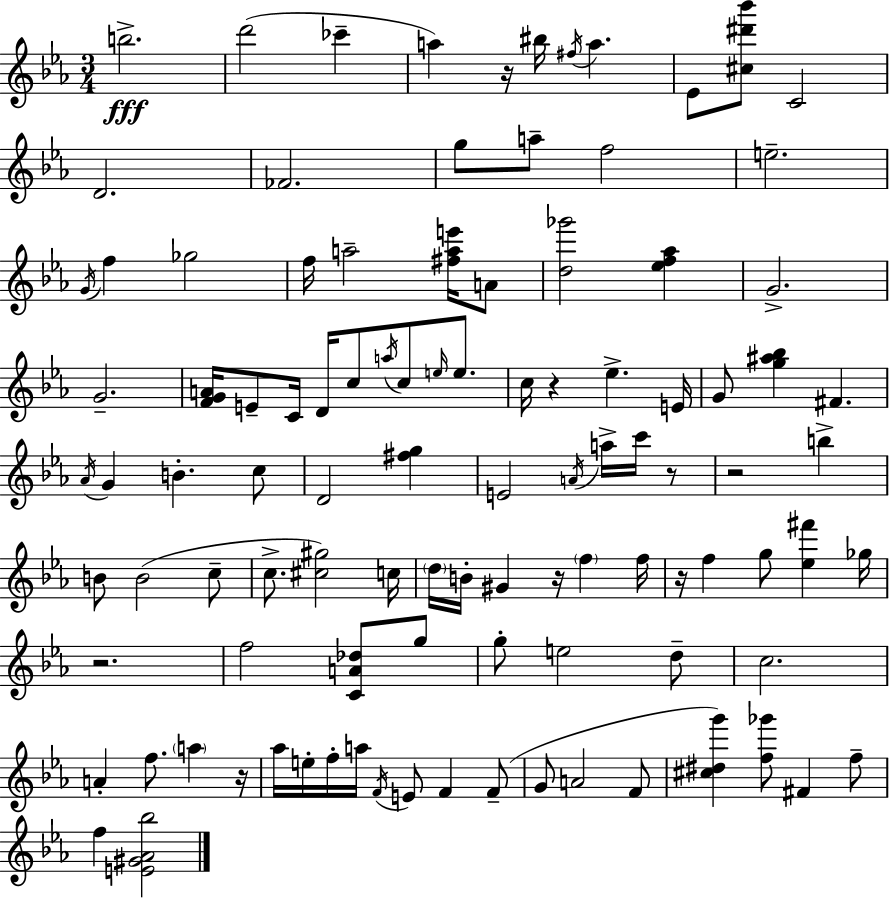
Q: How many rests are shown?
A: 8